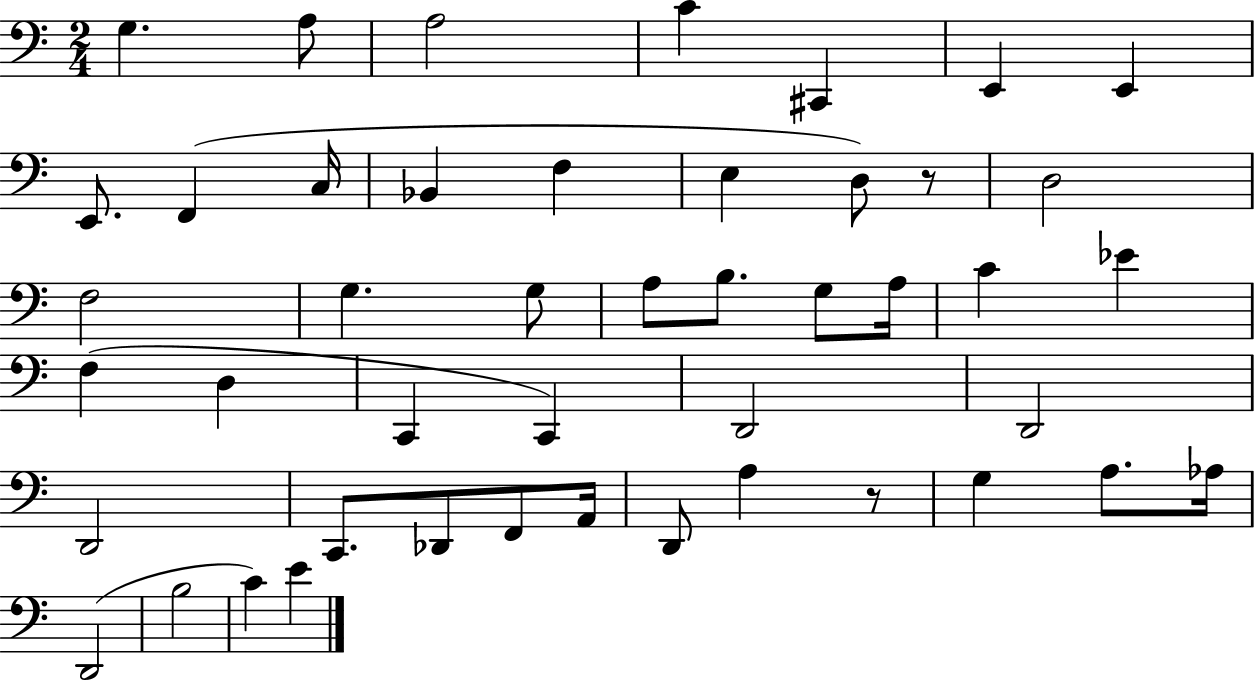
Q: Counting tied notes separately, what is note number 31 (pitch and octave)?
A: D2